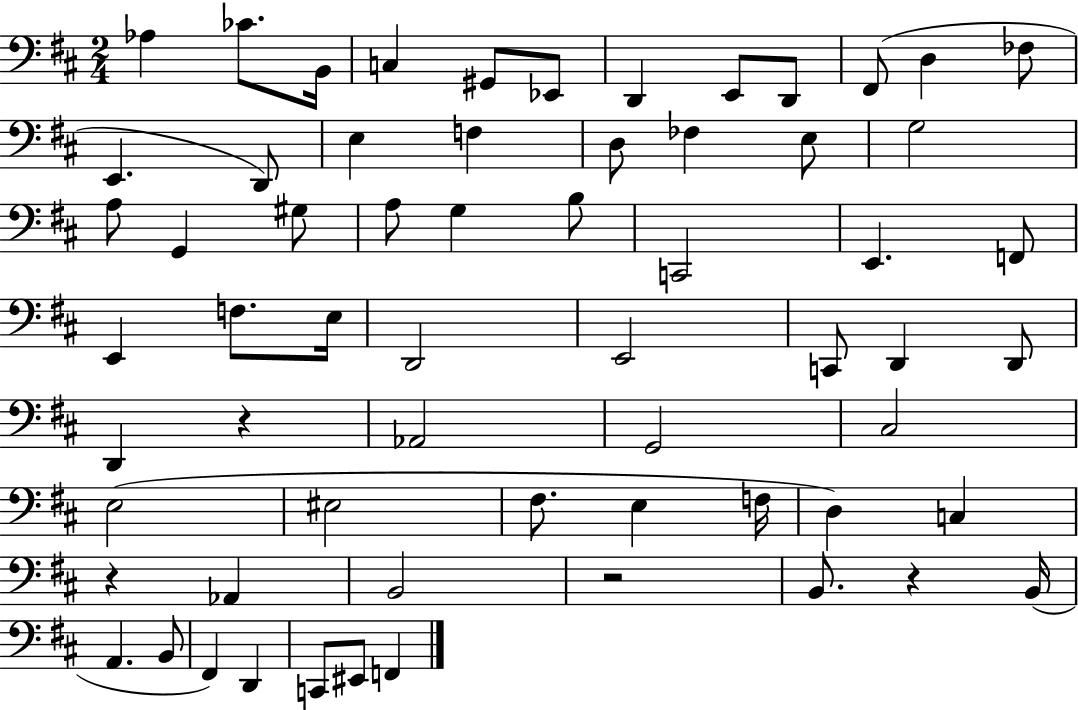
{
  \clef bass
  \numericTimeSignature
  \time 2/4
  \key d \major
  aes4 ces'8. b,16 | c4 gis,8 ees,8 | d,4 e,8 d,8 | fis,8( d4 fes8 | \break e,4. d,8) | e4 f4 | d8 fes4 e8 | g2 | \break a8 g,4 gis8 | a8 g4 b8 | c,2 | e,4. f,8 | \break e,4 f8. e16 | d,2 | e,2 | c,8 d,4 d,8 | \break d,4 r4 | aes,2 | g,2 | cis2 | \break e2( | eis2 | fis8. e4 f16 | d4) c4 | \break r4 aes,4 | b,2 | r2 | b,8. r4 b,16( | \break a,4. b,8 | fis,4) d,4 | c,8 eis,8 f,4 | \bar "|."
}